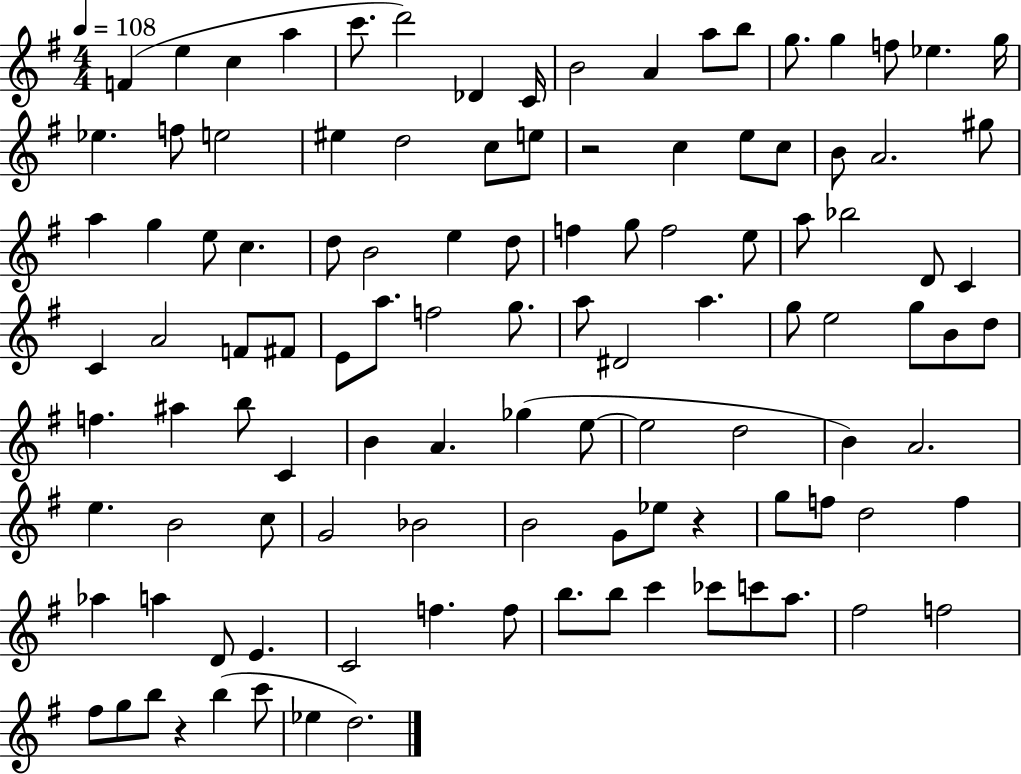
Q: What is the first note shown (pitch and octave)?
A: F4